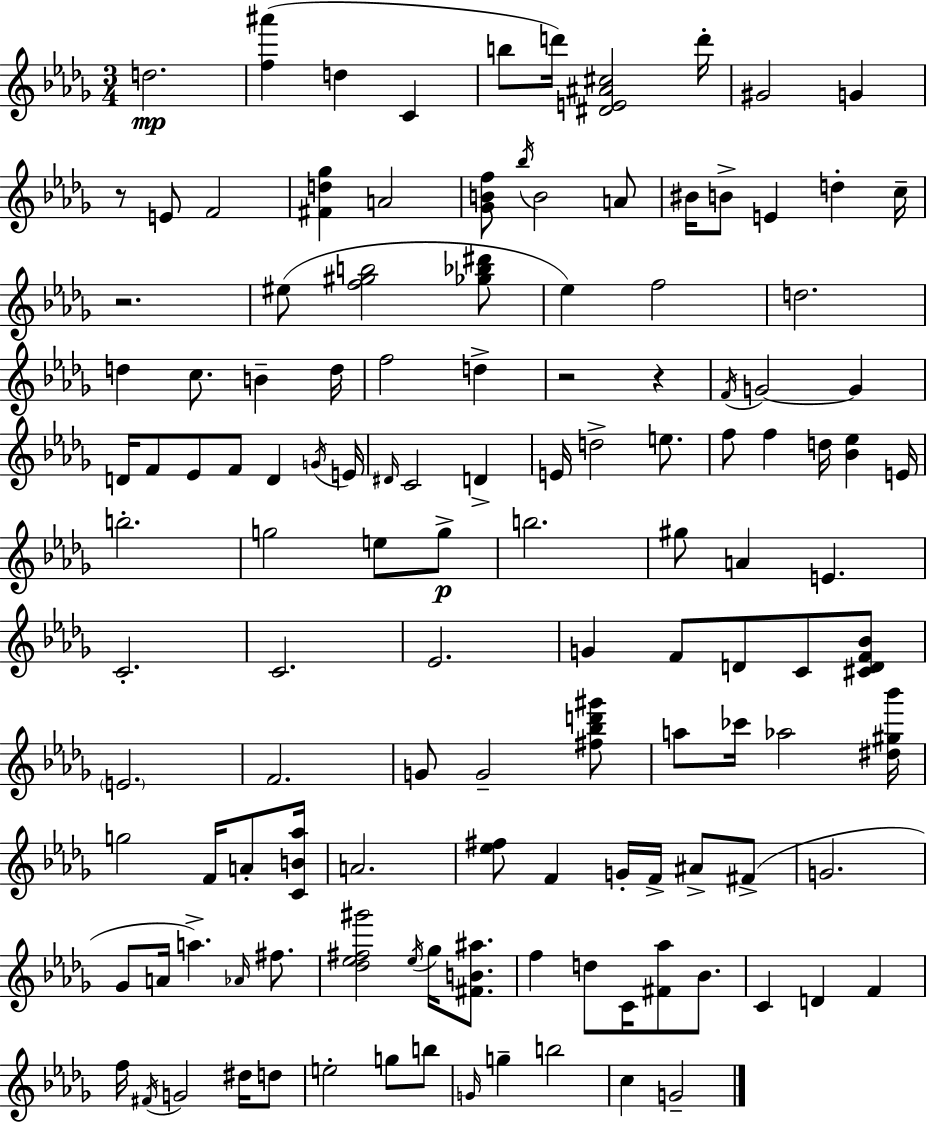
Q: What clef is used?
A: treble